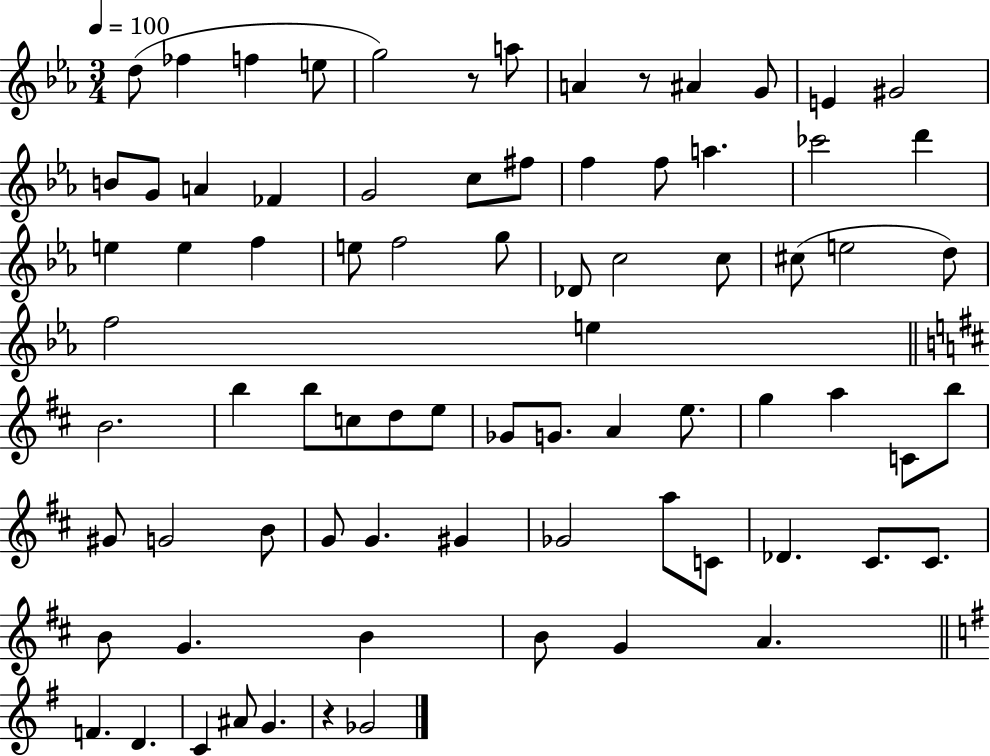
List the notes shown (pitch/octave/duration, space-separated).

D5/e Fb5/q F5/q E5/e G5/h R/e A5/e A4/q R/e A#4/q G4/e E4/q G#4/h B4/e G4/e A4/q Fb4/q G4/h C5/e F#5/e F5/q F5/e A5/q. Cb6/h D6/q E5/q E5/q F5/q E5/e F5/h G5/e Db4/e C5/h C5/e C#5/e E5/h D5/e F5/h E5/q B4/h. B5/q B5/e C5/e D5/e E5/e Gb4/e G4/e. A4/q E5/e. G5/q A5/q C4/e B5/e G#4/e G4/h B4/e G4/e G4/q. G#4/q Gb4/h A5/e C4/e Db4/q. C#4/e. C#4/e. B4/e G4/q. B4/q B4/e G4/q A4/q. F4/q. D4/q. C4/q A#4/e G4/q. R/q Gb4/h